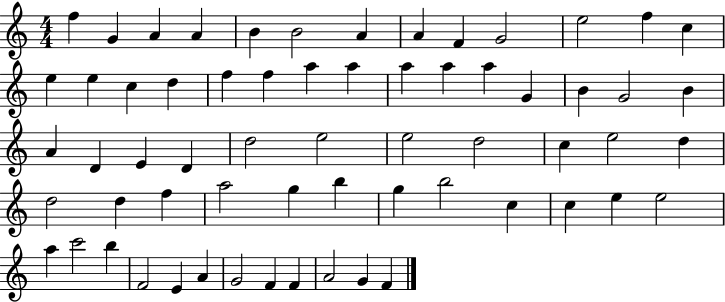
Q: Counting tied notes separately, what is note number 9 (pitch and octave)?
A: F4